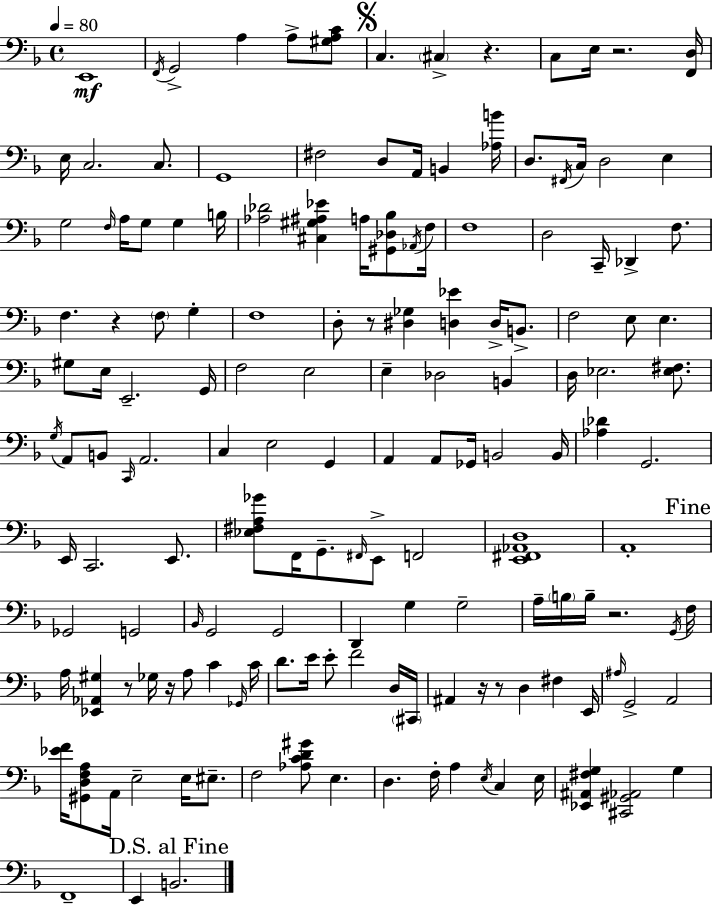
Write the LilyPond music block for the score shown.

{
  \clef bass
  \time 4/4
  \defaultTimeSignature
  \key f \major
  \tempo 4 = 80
  e,1\mf | \acciaccatura { f,16 } g,2-> a4 a8-> <gis a c'>8 | \mark \markup { \musicglyph "scripts.segno" } c4. \parenthesize cis4-> r4. | c8 e16 r2. <f, d>16 | \break e16 c2. c8. | g,1 | fis2 d8 a,16 b,4 <aes b'>16 | d8. \acciaccatura { fis,16 } c16 d2 e4 | \break g2 \grace { f16 } a16 g8 g4 b16 | <aes des'>2 <cis gis ais ees'>4 a16 <gis, des bes>8 \acciaccatura { aes,16 } f16 | f1 | d2 c,16-- des,4-> f8. | \break f4. r4 \parenthesize f8 g4-. | f1 | d8-. r8 <dis ges>4 <d ees'>4 d16-> b,8.-> | f2 e8 e4. | \break gis8 e16 e,2.-- g,16 | f2 e2 | e4-- des2 b,4 | d16 ees2. <ees fis>8. | \break \acciaccatura { g16 } a,8 b,8 \grace { c,16 } a,2. | c4 e2 g,4 | a,4 a,8 ges,16 b,2 b,16 | <aes des'>4 g,2. | \break e,16 c,2. e,8. | <ees fis a ges'>8 f,16 g,8.-- \grace { fis,16 } e,8-> f,2 | <e, fis, aes, d>1 | a,1-. | \break \once \override Score.RehearsalMark.break-visibility = #begin-of-line-invisible \once \override Score.RehearsalMark.self-alignment-X = #RIGHT \mark "Fine" ges,2 g,2 | \grace { bes,16 } g,2 g,2 | d,4 g4 g2-- | a16-- \parenthesize b16 b16-- r2. \acciaccatura { g,16 } f16 | \break a16 <ees, aes, gis>4 r8 ges16 r16 a8 c'4 \grace { ges,16 } c'16 | d'8. e'16 e'8-. f'2 d16 \parenthesize cis,16 | ais,4 r16 r8 d4 fis4 e,16 | \grace { ais16 } g,2-> a,2 | \break <ees' f'>16 <gis, d f a>8 a,16 e2-- e16 eis8.-- | f2 <aes c' d' gis'>8 e4. | d4. f16-. a4 \acciaccatura { e16 } c4 e16 | <ees, ais, fis g>4 <cis, gis, aes,>2 g4 | \break f,1-- | e,4 b,2. | \once \override Score.RehearsalMark.break-visibility = #begin-of-line-invisible \once \override Score.RehearsalMark.self-alignment-X = #RIGHT \mark "D.S. al Fine" \bar "|."
}